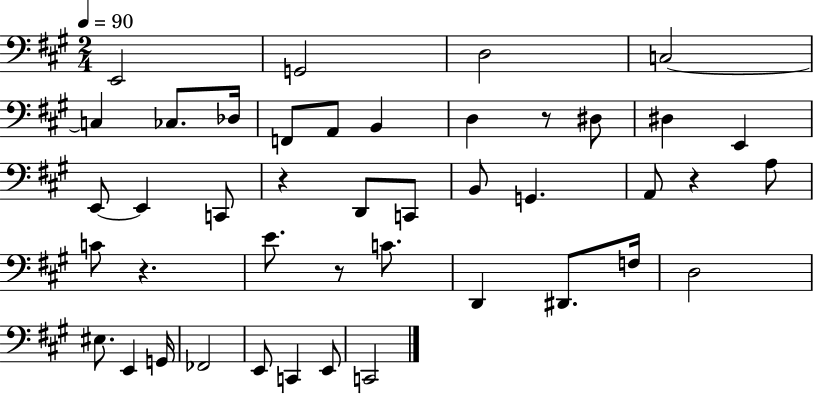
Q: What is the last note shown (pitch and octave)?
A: C2